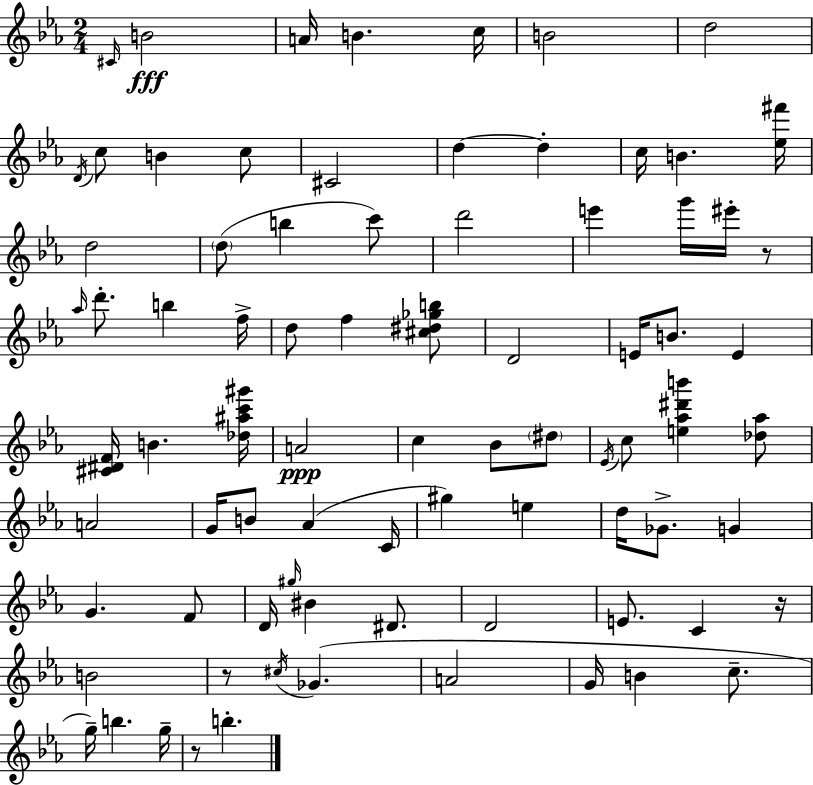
X:1
T:
M:2/4
L:1/8
K:Cm
{^C/2} !fff!=B4 | =A/2 =B3 c/2 | =B4 | d4 |
{/D/2} c =B2 c | ^C4 | d2- .d2 | c/2 =B3 [e^f']/2 |
d4 | (d =b2 c') | d'4 | =e'2 g'/2 .^e'/2 z |
{a/2} .d'3/2 =b2 !accent!f/2 | d f2 [^c^d_g=b] | D4 | =E/2 =B3/2 =E2 |
[^C^DF]/2 =B3 [_d^a=c'^g']/2 | !ppp!=A4 | c2 B ^d | {/E/2} c [=ea^d'=b']2 [_da] |
=A4 | G/2 =B (A2 C/2 | ^g2) =e2 | d/2 !accent!_G3/2 =G2 |
G3 F | D/2 {^g/2} ^B2 ^D3/2 | D4 | =E3/2 C2 z/2 |
=B4 | z {/^c/2} (_G3 | =A4 | G/2 =B2 !tenuto!c3/2 |
!tenuto!g/2) =b3 !tenuto!g/2 | z .=b3 |]